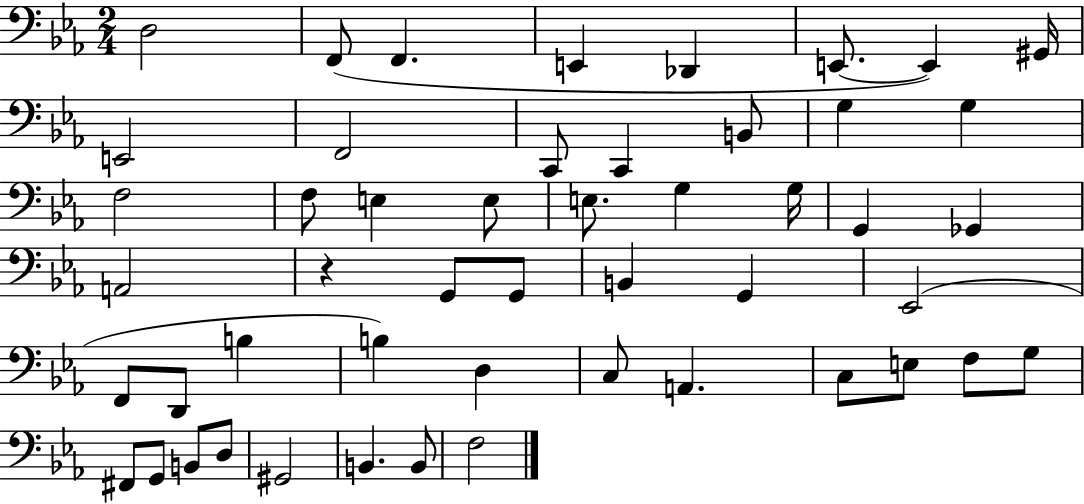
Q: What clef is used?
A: bass